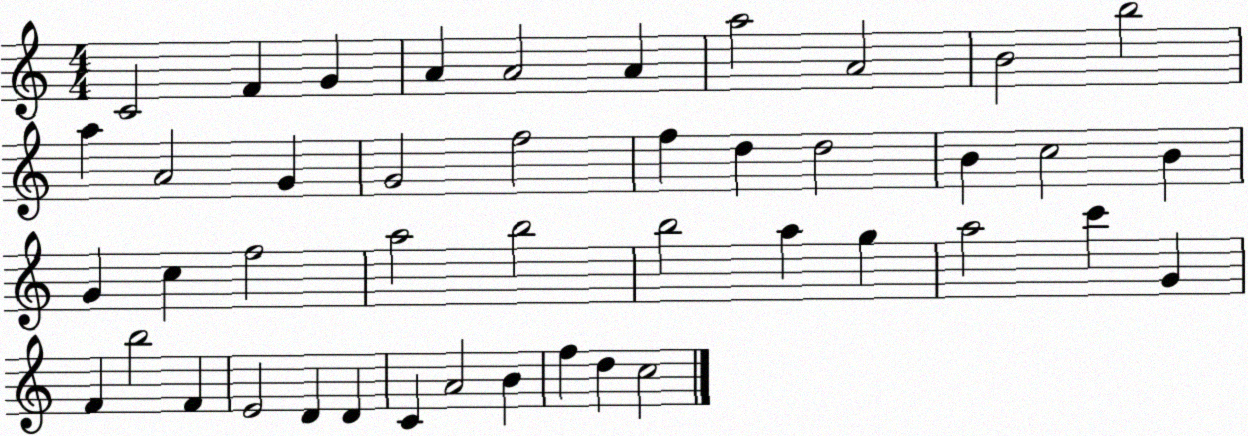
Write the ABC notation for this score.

X:1
T:
M:4/4
L:1/8
K:C
C4 F2 G2 | A2 A4 A2 | a4 A4 | B4 b4 |
a2 A4 G2 | G4 f4 | f2 d2 d4 | B2 c4 B2 |
G2 c2 f4 | a4 b4 | b4 a2 g2 | a4 c'2 G2 |
F2 b4 F2 | E4 D2 D2 | C2 A4 B2 | f2 d2 c4 |]